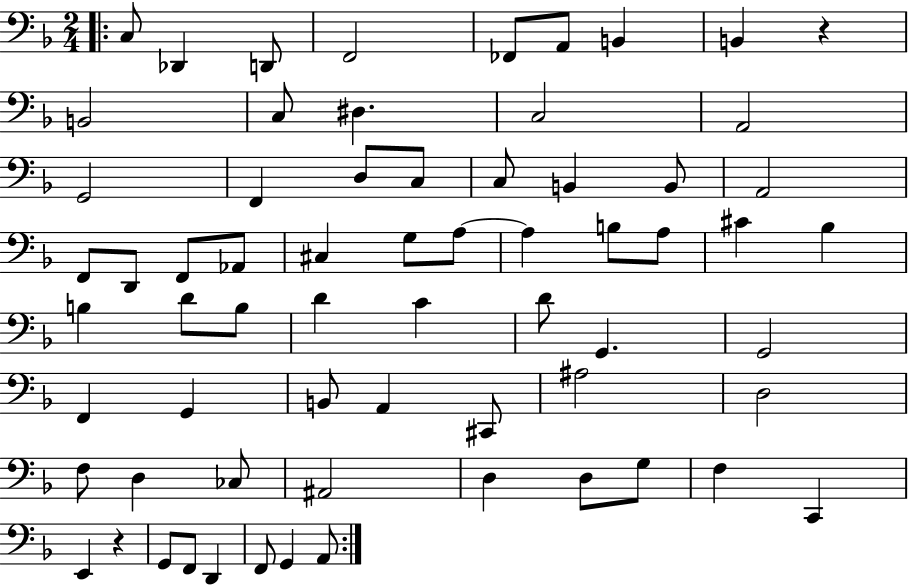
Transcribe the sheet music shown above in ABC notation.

X:1
T:
M:2/4
L:1/8
K:F clef=bass
|: C, _D,,2 =D,, | F,,4 | _F,, A,, =B,,2 | =B,,2 z2 |
=B,,4 | C, ^D,3 | C,4 | A,,4 |
G,,4 | F,,2 D, C, | C, =B,,2 =B,, | A,,4 |
F,, D,, F,, _A,, | ^C,2 G, A,- | A,2 =B, A, | ^C2 B,2 |
=B,2 D =B, | D2 C2 | D G,,3 | G,,4 |
F,,2 G,,2 | =B,, A,,2 ^C,, | ^A,4 | D,4 |
F, D,2 _C, | ^A,,4 | D,2 D, G, | F,2 C,,2 |
E,,2 z2 | G,, F,, D,,2 | F,, G,,2 A,, :|